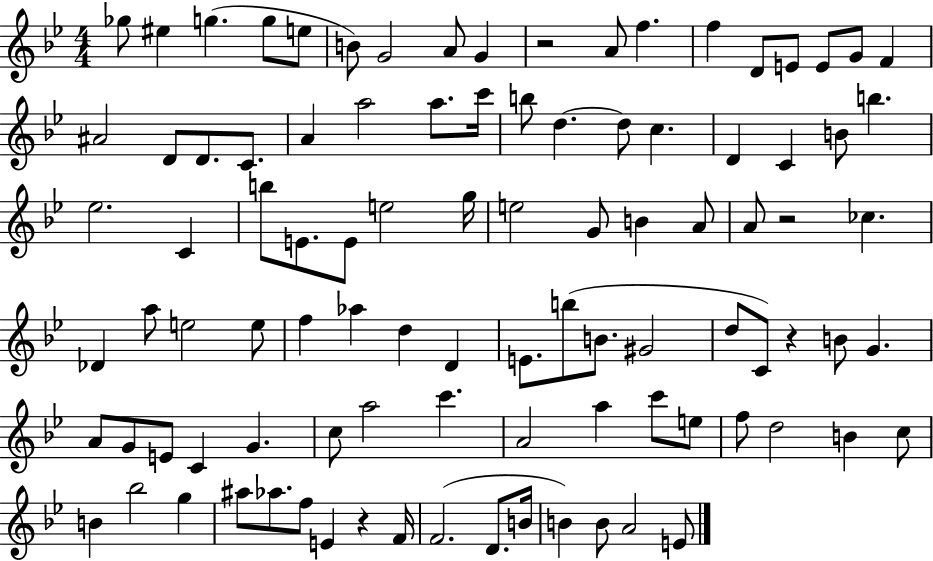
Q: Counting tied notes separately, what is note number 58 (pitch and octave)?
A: G#4